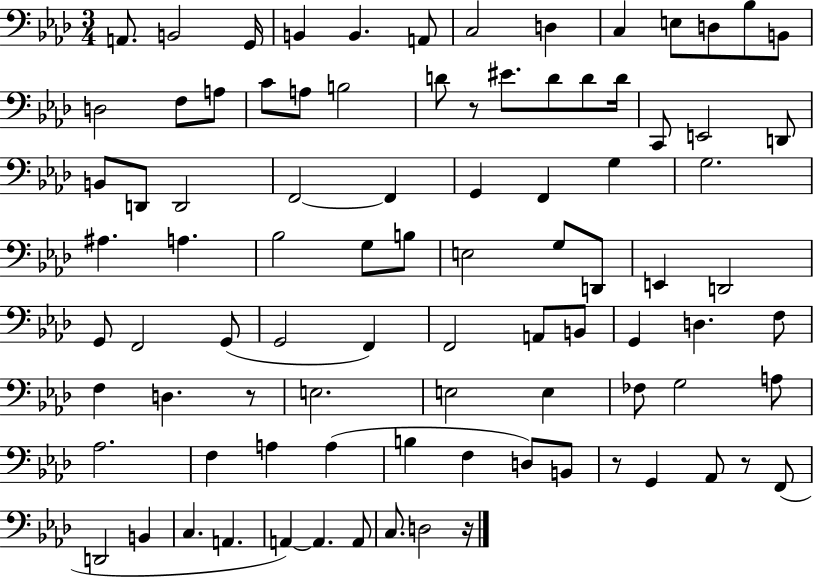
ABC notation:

X:1
T:
M:3/4
L:1/8
K:Ab clef=bass
=A,,3/2 =B,,4 G,,/2 | =B,,2 =B,,3 =A,, | C,4 =D,2 | C,2 =E, =D, B, =B,, |
=D,4 F, =A, | C =A, =B,4 | =D z ^E3/2 =D =D =D/2 | C,, =E,,4 =D,, |
=B,, =D,, =D,,4 | F,,4- F,,2 | G,,2 F,,2 G,2 | G,6 |
^A,3 =A,3 | B,4 G, =B, | =E,4 G, =D,, | =E,,2 =D,,4 |
G,, F,,4 (G,, | G,,4 F,,2) | F,,4 =A,, =B,, | G,,2 =D,3 F, |
F,2 =D,3 z | =E,6 | =E,4 =E,2 | _F, G,4 =A, |
A,6 | F,2 =A,2 (=A,2 | =B,2 F,2 =D,) =B,, | z G,,2 A,, z (F,, |
=D,,4 =B,,2 | C,3 =A,,3 | =A,,2-) =A,,3 =A,, | C,3/2 =D,4 z/2 |]